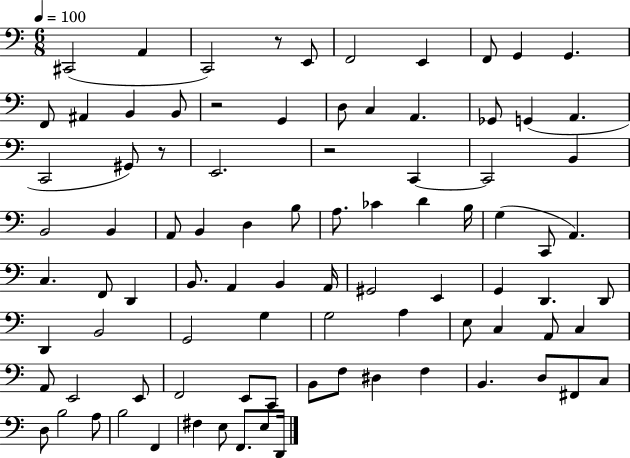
C#2/h A2/q C2/h R/e E2/e F2/h E2/q F2/e G2/q G2/q. F2/e A#2/q B2/q B2/e R/h G2/q D3/e C3/q A2/q. Gb2/e G2/q A2/q. C2/h G#2/e R/e E2/h. R/h C2/q C2/h B2/q B2/h B2/q A2/e B2/q D3/q B3/e A3/e. Cb4/q D4/q B3/s G3/q C2/e A2/q. C3/q. F2/e D2/q B2/e. A2/q B2/q A2/s G#2/h E2/q G2/q D2/q. D2/e D2/q B2/h G2/h G3/q G3/h A3/q E3/e C3/q A2/e C3/q A2/e E2/h E2/e F2/h E2/e C2/e B2/e F3/e D#3/q F3/q B2/q. D3/e F#2/e C3/e D3/e B3/h A3/e B3/h F2/q F#3/q E3/e F2/e. E3/e D2/s